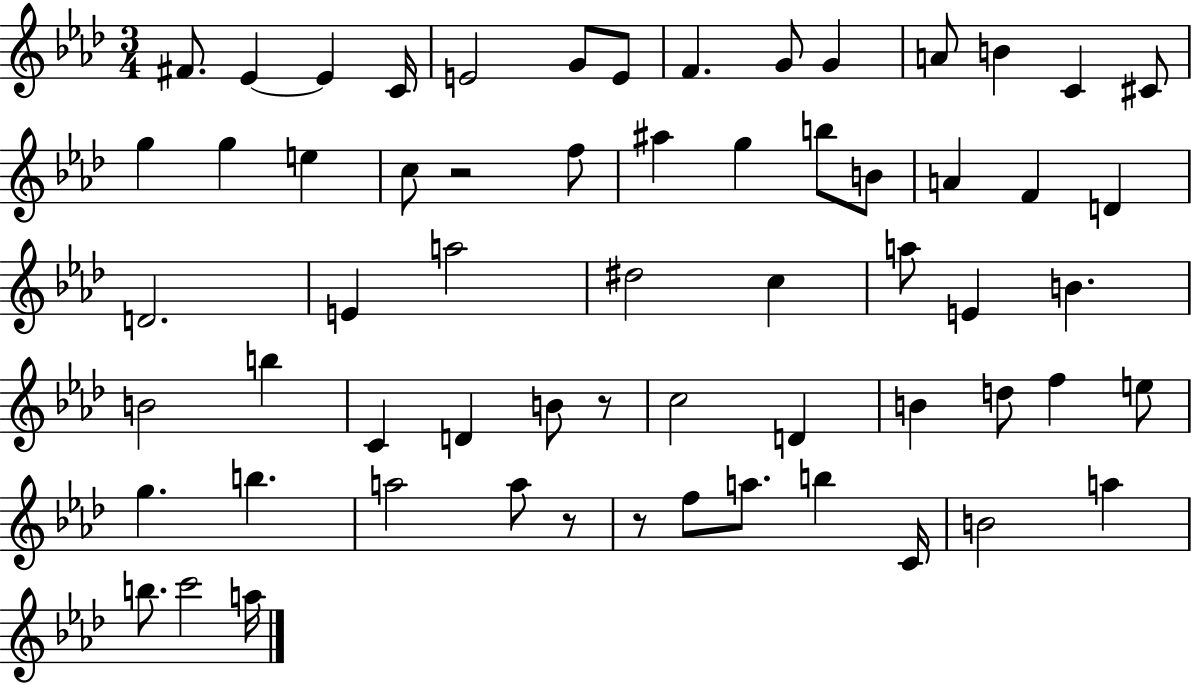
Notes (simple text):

F#4/e. Eb4/q Eb4/q C4/s E4/h G4/e E4/e F4/q. G4/e G4/q A4/e B4/q C4/q C#4/e G5/q G5/q E5/q C5/e R/h F5/e A#5/q G5/q B5/e B4/e A4/q F4/q D4/q D4/h. E4/q A5/h D#5/h C5/q A5/e E4/q B4/q. B4/h B5/q C4/q D4/q B4/e R/e C5/h D4/q B4/q D5/e F5/q E5/e G5/q. B5/q. A5/h A5/e R/e R/e F5/e A5/e. B5/q C4/s B4/h A5/q B5/e. C6/h A5/s